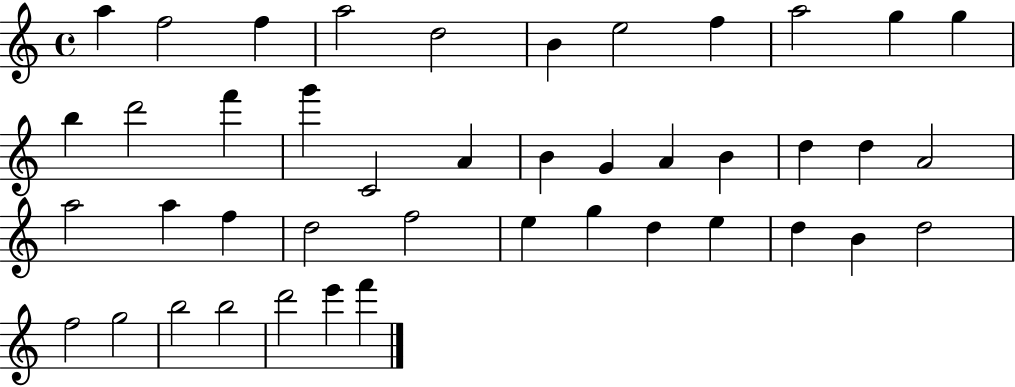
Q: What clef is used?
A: treble